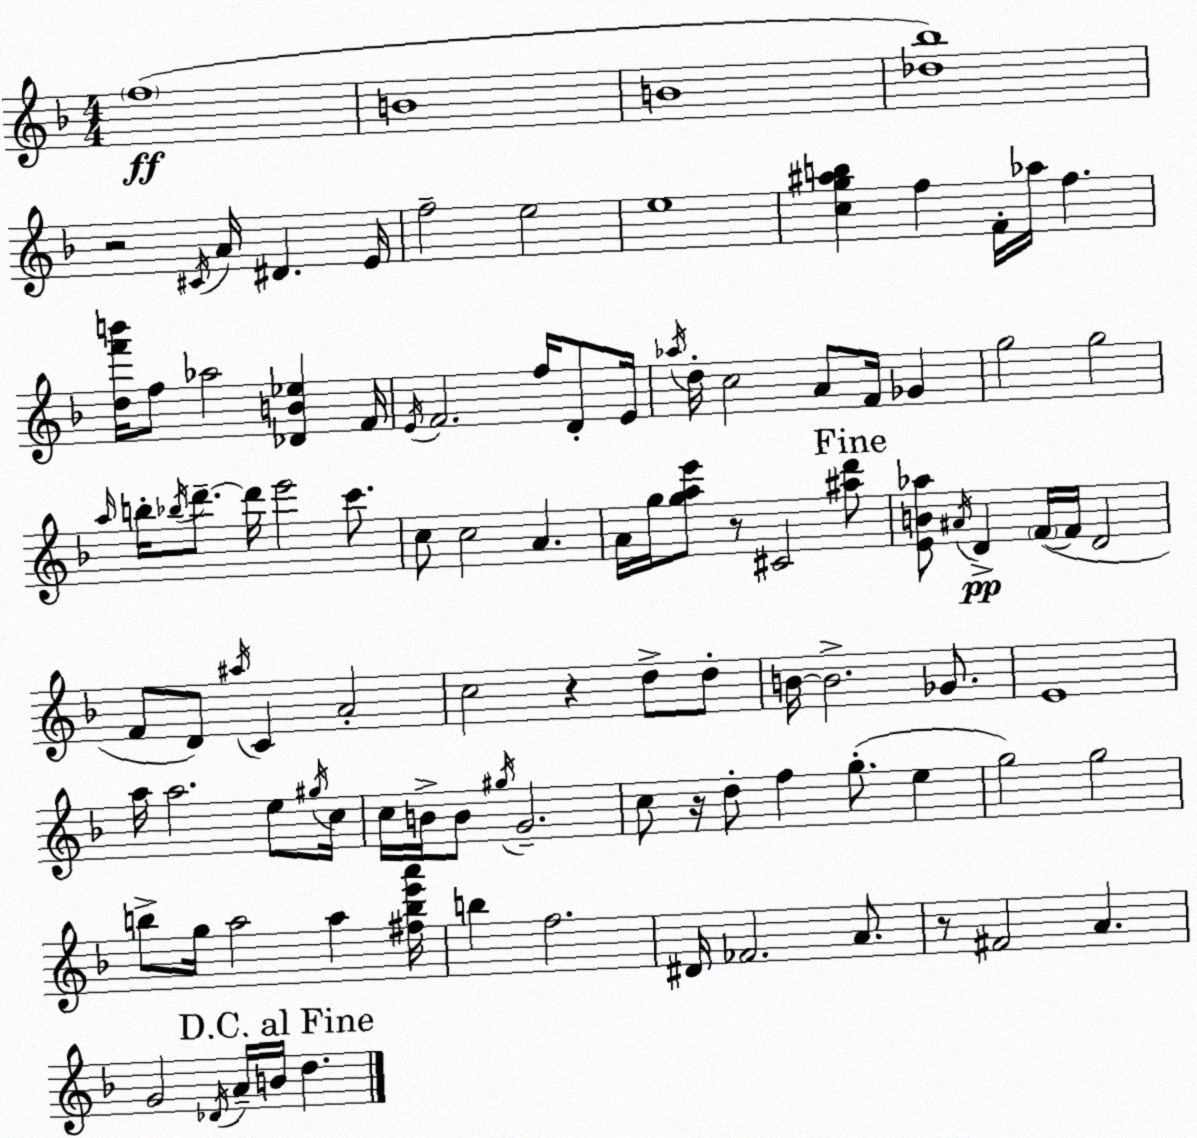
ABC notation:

X:1
T:
M:4/4
L:1/8
K:F
(!ff!f8 | =B8 | =B8 | [_db]8) |
z4 {/^C/2} A/2 ^D3 E/2 | !tenuto!f4 e4 | e8 | [cg^a=b]2 f2 .F/2 _a/2 f3 |
[df'=b']/2 f _a4 [_D=B_e]2 F/2 | {/E/2} F6 f/2 .D E/2 | {/_a/2} .d/2 c4 =A F/2 _G2 | g4 g4 |
{a/2} .=b/2 {/_b/2} !tenuto!d'3/2- d'/2 e'4 c'3/2 | c c4 A3 | A/2 g/2 [gae'] z ^C4 [^ad'] "^Fine"| [E=B_a] {/^A/2} !pp!!accent!D2 (F/2- F/2 D4 |
F D) {/^a/2} C2 .=A4 | c4 z2 !accent!d .d | =B/2- !accent!=B6 _G3/2 | E8 |
a/2 a6 e {/^g/2} c/2 | c/2 !accent!=B/2 =B {/^g/2} !tenuto!=G6 | c z/2 .d f2 (.g3/2 e2 | g4) g4 |
!accent!=b g/2 a4 a2 [^f=be'a']/2 | =b2 f6 | ^D/2 _F6 A3/2 | z ^F4 A3 |
G4 {/_D/2} !tenuto!A/2 =B/2 =d3 "^D.C. al Fine"|]